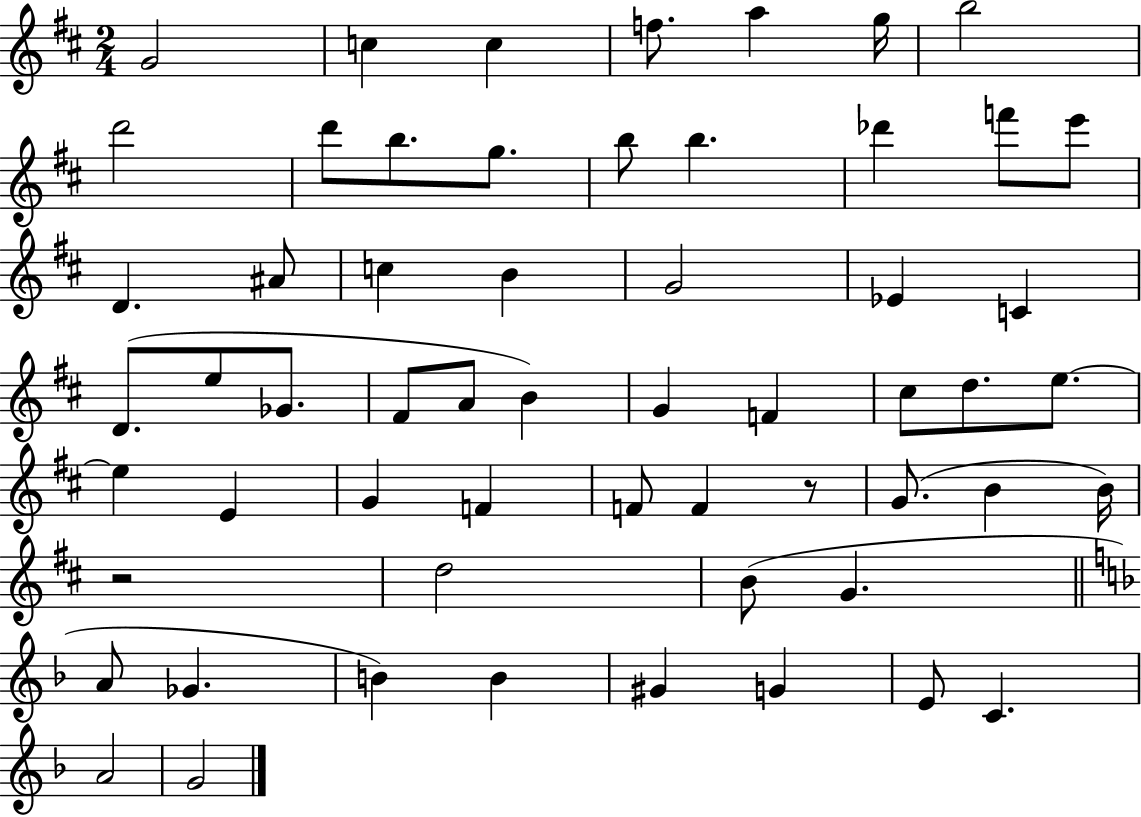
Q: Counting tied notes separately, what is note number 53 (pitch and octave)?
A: E4